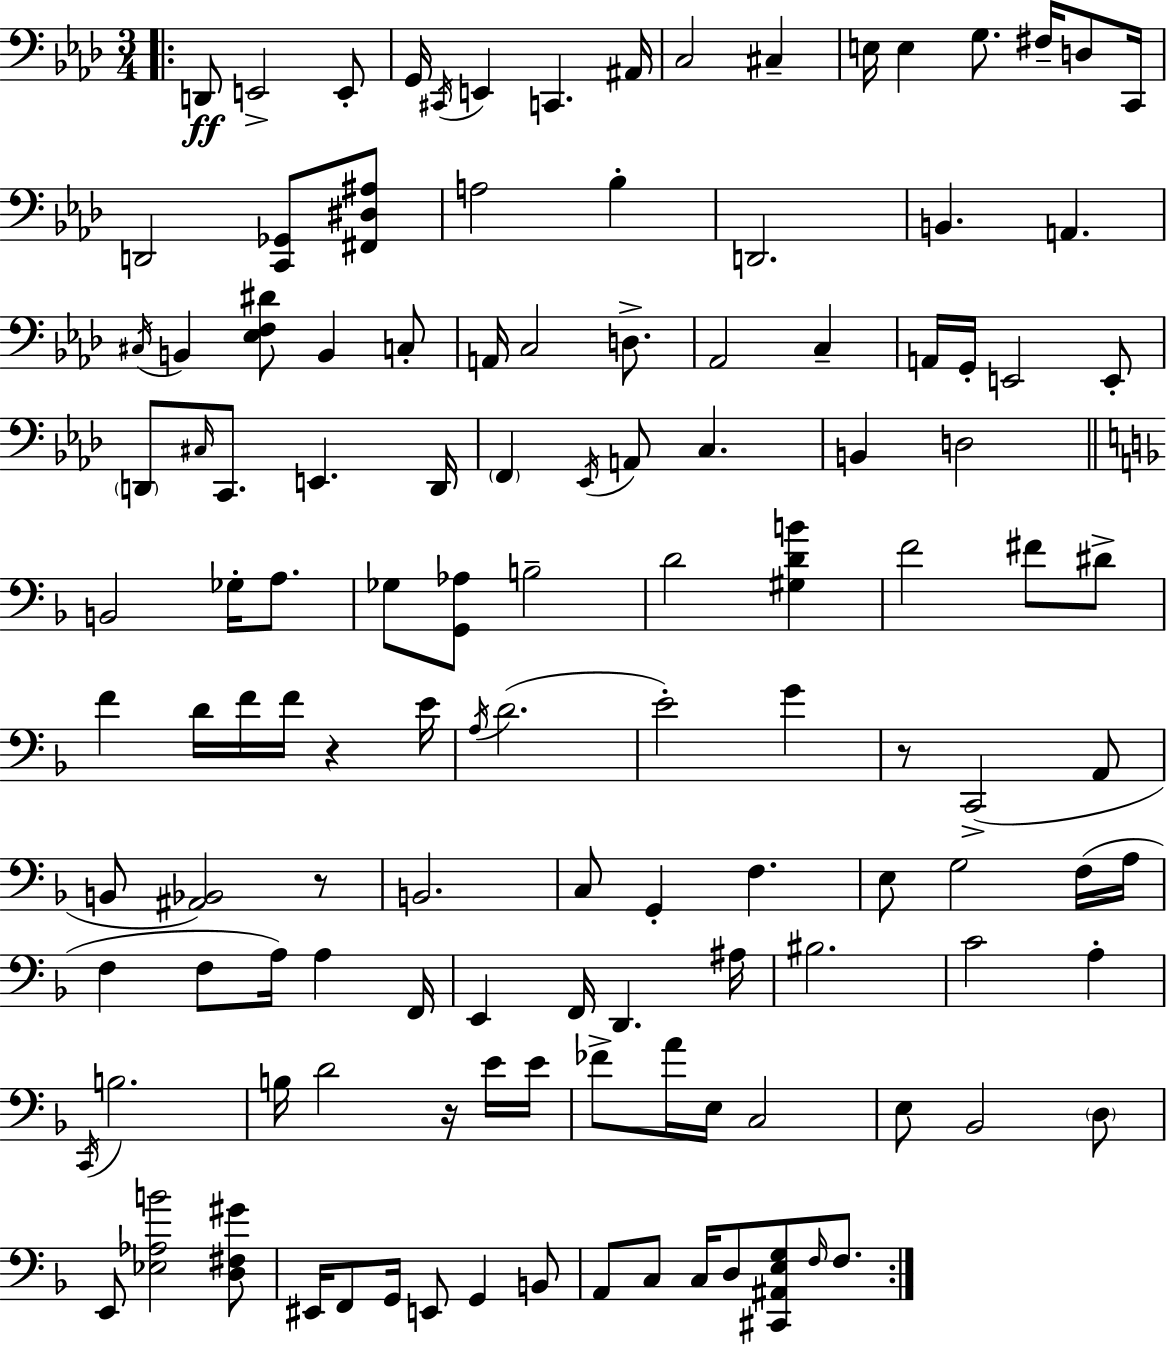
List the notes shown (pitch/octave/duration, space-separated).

D2/e E2/h E2/e G2/s {C#2/s} E2/q C2/q. A#2/s C3/h C#3/q E3/s E3/q G3/e. F#3/s D3/e C2/s D2/h [C2,Gb2]/e [F#2,D#3,A#3]/e A3/h Bb3/q D2/h. B2/q. A2/q. {C#3/s} B2/q [Eb3,F3,D#4]/e B2/q C3/e A2/s C3/h D3/e. Ab2/h C3/q A2/s G2/s E2/h E2/e D2/e {C#3/s} C2/e. E2/q. D2/s F2/q {Eb2/s} A2/e C3/q. B2/q D3/h B2/h Gb3/s A3/e. Gb3/e [G2,Ab3]/e B3/h D4/h [G#3,D4,B4]/q F4/h F#4/e D#4/e F4/q D4/s F4/s F4/s R/q E4/s {A3/s} D4/h. E4/h G4/q R/e C2/h A2/e B2/e [A#2,Bb2]/h R/e B2/h. C3/e G2/q F3/q. E3/e G3/h F3/s A3/s F3/q F3/e A3/s A3/q F2/s E2/q F2/s D2/q. A#3/s B#3/h. C4/h A3/q {C2/s} B3/h. B3/s D4/h R/s E4/s E4/s Fb4/e A4/s E3/s C3/h E3/e Bb2/h D3/e E2/e [Eb3,Ab3,B4]/h [D3,F#3,G#4]/e E#2/s F2/e G2/s E2/e G2/q B2/e A2/e C3/e C3/s D3/e [C#2,A#2,E3,G3]/e {F3/s} F3/e.